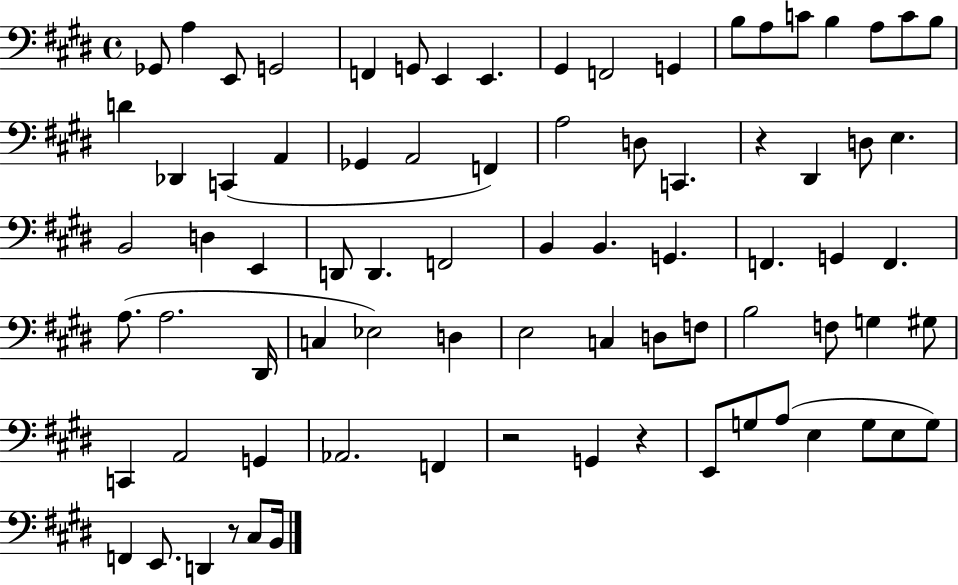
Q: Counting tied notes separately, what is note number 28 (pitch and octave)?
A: C2